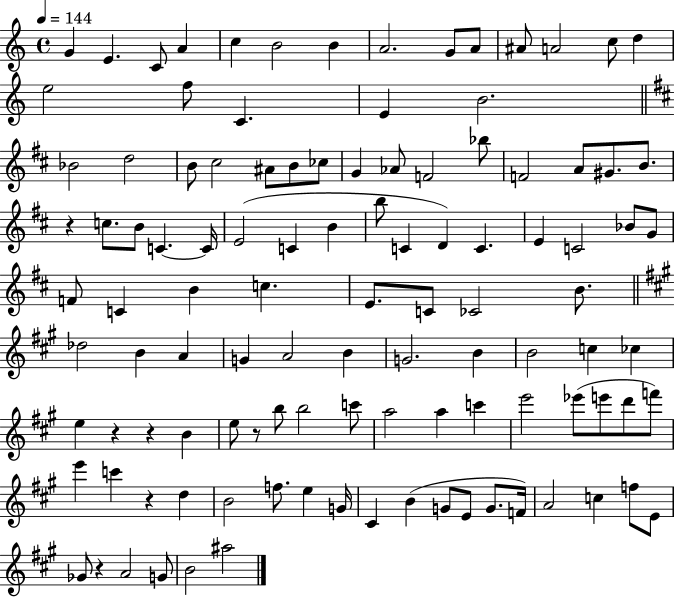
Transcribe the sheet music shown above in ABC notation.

X:1
T:
M:C
L:1/8
Q:1/4=144
K:C
G2 E3 C A2 | c2 B4 B2 | A6 G A | ^A =A4 c d2 |
e4 f C3 | E2 B6 ||
K:D
_B4 d4 | B c4 ^A B _c | G2 _A =F4 _b | =F4 A ^G3/2 B3/2 |
z2 =c3/2 B =C3- =C/2 | (E4 =C2 B2 | b =C2 D2) =C3 | E2 =C4 _B G |
=F =C2 B2 =c3 | E3/2 =C _C4 B3/2 ||
K:A
_d4 B2 A2 | =G2 A4 B2 | =G6 B2 | B4 =c2 _c2 |
e2 z2 z2 B2 | e z b b4 =c' | a4 a2 =c'2 | e'4 (_e' =e' d' =f') |
e'2 =c'2 z2 d2 | B4 =f3/2 e2 =G/2 | C2 (B2 =G E =G3/2 =F/2) | A4 =c2 =f E |
_G z2 A4 =G | B4 ^a4 |]